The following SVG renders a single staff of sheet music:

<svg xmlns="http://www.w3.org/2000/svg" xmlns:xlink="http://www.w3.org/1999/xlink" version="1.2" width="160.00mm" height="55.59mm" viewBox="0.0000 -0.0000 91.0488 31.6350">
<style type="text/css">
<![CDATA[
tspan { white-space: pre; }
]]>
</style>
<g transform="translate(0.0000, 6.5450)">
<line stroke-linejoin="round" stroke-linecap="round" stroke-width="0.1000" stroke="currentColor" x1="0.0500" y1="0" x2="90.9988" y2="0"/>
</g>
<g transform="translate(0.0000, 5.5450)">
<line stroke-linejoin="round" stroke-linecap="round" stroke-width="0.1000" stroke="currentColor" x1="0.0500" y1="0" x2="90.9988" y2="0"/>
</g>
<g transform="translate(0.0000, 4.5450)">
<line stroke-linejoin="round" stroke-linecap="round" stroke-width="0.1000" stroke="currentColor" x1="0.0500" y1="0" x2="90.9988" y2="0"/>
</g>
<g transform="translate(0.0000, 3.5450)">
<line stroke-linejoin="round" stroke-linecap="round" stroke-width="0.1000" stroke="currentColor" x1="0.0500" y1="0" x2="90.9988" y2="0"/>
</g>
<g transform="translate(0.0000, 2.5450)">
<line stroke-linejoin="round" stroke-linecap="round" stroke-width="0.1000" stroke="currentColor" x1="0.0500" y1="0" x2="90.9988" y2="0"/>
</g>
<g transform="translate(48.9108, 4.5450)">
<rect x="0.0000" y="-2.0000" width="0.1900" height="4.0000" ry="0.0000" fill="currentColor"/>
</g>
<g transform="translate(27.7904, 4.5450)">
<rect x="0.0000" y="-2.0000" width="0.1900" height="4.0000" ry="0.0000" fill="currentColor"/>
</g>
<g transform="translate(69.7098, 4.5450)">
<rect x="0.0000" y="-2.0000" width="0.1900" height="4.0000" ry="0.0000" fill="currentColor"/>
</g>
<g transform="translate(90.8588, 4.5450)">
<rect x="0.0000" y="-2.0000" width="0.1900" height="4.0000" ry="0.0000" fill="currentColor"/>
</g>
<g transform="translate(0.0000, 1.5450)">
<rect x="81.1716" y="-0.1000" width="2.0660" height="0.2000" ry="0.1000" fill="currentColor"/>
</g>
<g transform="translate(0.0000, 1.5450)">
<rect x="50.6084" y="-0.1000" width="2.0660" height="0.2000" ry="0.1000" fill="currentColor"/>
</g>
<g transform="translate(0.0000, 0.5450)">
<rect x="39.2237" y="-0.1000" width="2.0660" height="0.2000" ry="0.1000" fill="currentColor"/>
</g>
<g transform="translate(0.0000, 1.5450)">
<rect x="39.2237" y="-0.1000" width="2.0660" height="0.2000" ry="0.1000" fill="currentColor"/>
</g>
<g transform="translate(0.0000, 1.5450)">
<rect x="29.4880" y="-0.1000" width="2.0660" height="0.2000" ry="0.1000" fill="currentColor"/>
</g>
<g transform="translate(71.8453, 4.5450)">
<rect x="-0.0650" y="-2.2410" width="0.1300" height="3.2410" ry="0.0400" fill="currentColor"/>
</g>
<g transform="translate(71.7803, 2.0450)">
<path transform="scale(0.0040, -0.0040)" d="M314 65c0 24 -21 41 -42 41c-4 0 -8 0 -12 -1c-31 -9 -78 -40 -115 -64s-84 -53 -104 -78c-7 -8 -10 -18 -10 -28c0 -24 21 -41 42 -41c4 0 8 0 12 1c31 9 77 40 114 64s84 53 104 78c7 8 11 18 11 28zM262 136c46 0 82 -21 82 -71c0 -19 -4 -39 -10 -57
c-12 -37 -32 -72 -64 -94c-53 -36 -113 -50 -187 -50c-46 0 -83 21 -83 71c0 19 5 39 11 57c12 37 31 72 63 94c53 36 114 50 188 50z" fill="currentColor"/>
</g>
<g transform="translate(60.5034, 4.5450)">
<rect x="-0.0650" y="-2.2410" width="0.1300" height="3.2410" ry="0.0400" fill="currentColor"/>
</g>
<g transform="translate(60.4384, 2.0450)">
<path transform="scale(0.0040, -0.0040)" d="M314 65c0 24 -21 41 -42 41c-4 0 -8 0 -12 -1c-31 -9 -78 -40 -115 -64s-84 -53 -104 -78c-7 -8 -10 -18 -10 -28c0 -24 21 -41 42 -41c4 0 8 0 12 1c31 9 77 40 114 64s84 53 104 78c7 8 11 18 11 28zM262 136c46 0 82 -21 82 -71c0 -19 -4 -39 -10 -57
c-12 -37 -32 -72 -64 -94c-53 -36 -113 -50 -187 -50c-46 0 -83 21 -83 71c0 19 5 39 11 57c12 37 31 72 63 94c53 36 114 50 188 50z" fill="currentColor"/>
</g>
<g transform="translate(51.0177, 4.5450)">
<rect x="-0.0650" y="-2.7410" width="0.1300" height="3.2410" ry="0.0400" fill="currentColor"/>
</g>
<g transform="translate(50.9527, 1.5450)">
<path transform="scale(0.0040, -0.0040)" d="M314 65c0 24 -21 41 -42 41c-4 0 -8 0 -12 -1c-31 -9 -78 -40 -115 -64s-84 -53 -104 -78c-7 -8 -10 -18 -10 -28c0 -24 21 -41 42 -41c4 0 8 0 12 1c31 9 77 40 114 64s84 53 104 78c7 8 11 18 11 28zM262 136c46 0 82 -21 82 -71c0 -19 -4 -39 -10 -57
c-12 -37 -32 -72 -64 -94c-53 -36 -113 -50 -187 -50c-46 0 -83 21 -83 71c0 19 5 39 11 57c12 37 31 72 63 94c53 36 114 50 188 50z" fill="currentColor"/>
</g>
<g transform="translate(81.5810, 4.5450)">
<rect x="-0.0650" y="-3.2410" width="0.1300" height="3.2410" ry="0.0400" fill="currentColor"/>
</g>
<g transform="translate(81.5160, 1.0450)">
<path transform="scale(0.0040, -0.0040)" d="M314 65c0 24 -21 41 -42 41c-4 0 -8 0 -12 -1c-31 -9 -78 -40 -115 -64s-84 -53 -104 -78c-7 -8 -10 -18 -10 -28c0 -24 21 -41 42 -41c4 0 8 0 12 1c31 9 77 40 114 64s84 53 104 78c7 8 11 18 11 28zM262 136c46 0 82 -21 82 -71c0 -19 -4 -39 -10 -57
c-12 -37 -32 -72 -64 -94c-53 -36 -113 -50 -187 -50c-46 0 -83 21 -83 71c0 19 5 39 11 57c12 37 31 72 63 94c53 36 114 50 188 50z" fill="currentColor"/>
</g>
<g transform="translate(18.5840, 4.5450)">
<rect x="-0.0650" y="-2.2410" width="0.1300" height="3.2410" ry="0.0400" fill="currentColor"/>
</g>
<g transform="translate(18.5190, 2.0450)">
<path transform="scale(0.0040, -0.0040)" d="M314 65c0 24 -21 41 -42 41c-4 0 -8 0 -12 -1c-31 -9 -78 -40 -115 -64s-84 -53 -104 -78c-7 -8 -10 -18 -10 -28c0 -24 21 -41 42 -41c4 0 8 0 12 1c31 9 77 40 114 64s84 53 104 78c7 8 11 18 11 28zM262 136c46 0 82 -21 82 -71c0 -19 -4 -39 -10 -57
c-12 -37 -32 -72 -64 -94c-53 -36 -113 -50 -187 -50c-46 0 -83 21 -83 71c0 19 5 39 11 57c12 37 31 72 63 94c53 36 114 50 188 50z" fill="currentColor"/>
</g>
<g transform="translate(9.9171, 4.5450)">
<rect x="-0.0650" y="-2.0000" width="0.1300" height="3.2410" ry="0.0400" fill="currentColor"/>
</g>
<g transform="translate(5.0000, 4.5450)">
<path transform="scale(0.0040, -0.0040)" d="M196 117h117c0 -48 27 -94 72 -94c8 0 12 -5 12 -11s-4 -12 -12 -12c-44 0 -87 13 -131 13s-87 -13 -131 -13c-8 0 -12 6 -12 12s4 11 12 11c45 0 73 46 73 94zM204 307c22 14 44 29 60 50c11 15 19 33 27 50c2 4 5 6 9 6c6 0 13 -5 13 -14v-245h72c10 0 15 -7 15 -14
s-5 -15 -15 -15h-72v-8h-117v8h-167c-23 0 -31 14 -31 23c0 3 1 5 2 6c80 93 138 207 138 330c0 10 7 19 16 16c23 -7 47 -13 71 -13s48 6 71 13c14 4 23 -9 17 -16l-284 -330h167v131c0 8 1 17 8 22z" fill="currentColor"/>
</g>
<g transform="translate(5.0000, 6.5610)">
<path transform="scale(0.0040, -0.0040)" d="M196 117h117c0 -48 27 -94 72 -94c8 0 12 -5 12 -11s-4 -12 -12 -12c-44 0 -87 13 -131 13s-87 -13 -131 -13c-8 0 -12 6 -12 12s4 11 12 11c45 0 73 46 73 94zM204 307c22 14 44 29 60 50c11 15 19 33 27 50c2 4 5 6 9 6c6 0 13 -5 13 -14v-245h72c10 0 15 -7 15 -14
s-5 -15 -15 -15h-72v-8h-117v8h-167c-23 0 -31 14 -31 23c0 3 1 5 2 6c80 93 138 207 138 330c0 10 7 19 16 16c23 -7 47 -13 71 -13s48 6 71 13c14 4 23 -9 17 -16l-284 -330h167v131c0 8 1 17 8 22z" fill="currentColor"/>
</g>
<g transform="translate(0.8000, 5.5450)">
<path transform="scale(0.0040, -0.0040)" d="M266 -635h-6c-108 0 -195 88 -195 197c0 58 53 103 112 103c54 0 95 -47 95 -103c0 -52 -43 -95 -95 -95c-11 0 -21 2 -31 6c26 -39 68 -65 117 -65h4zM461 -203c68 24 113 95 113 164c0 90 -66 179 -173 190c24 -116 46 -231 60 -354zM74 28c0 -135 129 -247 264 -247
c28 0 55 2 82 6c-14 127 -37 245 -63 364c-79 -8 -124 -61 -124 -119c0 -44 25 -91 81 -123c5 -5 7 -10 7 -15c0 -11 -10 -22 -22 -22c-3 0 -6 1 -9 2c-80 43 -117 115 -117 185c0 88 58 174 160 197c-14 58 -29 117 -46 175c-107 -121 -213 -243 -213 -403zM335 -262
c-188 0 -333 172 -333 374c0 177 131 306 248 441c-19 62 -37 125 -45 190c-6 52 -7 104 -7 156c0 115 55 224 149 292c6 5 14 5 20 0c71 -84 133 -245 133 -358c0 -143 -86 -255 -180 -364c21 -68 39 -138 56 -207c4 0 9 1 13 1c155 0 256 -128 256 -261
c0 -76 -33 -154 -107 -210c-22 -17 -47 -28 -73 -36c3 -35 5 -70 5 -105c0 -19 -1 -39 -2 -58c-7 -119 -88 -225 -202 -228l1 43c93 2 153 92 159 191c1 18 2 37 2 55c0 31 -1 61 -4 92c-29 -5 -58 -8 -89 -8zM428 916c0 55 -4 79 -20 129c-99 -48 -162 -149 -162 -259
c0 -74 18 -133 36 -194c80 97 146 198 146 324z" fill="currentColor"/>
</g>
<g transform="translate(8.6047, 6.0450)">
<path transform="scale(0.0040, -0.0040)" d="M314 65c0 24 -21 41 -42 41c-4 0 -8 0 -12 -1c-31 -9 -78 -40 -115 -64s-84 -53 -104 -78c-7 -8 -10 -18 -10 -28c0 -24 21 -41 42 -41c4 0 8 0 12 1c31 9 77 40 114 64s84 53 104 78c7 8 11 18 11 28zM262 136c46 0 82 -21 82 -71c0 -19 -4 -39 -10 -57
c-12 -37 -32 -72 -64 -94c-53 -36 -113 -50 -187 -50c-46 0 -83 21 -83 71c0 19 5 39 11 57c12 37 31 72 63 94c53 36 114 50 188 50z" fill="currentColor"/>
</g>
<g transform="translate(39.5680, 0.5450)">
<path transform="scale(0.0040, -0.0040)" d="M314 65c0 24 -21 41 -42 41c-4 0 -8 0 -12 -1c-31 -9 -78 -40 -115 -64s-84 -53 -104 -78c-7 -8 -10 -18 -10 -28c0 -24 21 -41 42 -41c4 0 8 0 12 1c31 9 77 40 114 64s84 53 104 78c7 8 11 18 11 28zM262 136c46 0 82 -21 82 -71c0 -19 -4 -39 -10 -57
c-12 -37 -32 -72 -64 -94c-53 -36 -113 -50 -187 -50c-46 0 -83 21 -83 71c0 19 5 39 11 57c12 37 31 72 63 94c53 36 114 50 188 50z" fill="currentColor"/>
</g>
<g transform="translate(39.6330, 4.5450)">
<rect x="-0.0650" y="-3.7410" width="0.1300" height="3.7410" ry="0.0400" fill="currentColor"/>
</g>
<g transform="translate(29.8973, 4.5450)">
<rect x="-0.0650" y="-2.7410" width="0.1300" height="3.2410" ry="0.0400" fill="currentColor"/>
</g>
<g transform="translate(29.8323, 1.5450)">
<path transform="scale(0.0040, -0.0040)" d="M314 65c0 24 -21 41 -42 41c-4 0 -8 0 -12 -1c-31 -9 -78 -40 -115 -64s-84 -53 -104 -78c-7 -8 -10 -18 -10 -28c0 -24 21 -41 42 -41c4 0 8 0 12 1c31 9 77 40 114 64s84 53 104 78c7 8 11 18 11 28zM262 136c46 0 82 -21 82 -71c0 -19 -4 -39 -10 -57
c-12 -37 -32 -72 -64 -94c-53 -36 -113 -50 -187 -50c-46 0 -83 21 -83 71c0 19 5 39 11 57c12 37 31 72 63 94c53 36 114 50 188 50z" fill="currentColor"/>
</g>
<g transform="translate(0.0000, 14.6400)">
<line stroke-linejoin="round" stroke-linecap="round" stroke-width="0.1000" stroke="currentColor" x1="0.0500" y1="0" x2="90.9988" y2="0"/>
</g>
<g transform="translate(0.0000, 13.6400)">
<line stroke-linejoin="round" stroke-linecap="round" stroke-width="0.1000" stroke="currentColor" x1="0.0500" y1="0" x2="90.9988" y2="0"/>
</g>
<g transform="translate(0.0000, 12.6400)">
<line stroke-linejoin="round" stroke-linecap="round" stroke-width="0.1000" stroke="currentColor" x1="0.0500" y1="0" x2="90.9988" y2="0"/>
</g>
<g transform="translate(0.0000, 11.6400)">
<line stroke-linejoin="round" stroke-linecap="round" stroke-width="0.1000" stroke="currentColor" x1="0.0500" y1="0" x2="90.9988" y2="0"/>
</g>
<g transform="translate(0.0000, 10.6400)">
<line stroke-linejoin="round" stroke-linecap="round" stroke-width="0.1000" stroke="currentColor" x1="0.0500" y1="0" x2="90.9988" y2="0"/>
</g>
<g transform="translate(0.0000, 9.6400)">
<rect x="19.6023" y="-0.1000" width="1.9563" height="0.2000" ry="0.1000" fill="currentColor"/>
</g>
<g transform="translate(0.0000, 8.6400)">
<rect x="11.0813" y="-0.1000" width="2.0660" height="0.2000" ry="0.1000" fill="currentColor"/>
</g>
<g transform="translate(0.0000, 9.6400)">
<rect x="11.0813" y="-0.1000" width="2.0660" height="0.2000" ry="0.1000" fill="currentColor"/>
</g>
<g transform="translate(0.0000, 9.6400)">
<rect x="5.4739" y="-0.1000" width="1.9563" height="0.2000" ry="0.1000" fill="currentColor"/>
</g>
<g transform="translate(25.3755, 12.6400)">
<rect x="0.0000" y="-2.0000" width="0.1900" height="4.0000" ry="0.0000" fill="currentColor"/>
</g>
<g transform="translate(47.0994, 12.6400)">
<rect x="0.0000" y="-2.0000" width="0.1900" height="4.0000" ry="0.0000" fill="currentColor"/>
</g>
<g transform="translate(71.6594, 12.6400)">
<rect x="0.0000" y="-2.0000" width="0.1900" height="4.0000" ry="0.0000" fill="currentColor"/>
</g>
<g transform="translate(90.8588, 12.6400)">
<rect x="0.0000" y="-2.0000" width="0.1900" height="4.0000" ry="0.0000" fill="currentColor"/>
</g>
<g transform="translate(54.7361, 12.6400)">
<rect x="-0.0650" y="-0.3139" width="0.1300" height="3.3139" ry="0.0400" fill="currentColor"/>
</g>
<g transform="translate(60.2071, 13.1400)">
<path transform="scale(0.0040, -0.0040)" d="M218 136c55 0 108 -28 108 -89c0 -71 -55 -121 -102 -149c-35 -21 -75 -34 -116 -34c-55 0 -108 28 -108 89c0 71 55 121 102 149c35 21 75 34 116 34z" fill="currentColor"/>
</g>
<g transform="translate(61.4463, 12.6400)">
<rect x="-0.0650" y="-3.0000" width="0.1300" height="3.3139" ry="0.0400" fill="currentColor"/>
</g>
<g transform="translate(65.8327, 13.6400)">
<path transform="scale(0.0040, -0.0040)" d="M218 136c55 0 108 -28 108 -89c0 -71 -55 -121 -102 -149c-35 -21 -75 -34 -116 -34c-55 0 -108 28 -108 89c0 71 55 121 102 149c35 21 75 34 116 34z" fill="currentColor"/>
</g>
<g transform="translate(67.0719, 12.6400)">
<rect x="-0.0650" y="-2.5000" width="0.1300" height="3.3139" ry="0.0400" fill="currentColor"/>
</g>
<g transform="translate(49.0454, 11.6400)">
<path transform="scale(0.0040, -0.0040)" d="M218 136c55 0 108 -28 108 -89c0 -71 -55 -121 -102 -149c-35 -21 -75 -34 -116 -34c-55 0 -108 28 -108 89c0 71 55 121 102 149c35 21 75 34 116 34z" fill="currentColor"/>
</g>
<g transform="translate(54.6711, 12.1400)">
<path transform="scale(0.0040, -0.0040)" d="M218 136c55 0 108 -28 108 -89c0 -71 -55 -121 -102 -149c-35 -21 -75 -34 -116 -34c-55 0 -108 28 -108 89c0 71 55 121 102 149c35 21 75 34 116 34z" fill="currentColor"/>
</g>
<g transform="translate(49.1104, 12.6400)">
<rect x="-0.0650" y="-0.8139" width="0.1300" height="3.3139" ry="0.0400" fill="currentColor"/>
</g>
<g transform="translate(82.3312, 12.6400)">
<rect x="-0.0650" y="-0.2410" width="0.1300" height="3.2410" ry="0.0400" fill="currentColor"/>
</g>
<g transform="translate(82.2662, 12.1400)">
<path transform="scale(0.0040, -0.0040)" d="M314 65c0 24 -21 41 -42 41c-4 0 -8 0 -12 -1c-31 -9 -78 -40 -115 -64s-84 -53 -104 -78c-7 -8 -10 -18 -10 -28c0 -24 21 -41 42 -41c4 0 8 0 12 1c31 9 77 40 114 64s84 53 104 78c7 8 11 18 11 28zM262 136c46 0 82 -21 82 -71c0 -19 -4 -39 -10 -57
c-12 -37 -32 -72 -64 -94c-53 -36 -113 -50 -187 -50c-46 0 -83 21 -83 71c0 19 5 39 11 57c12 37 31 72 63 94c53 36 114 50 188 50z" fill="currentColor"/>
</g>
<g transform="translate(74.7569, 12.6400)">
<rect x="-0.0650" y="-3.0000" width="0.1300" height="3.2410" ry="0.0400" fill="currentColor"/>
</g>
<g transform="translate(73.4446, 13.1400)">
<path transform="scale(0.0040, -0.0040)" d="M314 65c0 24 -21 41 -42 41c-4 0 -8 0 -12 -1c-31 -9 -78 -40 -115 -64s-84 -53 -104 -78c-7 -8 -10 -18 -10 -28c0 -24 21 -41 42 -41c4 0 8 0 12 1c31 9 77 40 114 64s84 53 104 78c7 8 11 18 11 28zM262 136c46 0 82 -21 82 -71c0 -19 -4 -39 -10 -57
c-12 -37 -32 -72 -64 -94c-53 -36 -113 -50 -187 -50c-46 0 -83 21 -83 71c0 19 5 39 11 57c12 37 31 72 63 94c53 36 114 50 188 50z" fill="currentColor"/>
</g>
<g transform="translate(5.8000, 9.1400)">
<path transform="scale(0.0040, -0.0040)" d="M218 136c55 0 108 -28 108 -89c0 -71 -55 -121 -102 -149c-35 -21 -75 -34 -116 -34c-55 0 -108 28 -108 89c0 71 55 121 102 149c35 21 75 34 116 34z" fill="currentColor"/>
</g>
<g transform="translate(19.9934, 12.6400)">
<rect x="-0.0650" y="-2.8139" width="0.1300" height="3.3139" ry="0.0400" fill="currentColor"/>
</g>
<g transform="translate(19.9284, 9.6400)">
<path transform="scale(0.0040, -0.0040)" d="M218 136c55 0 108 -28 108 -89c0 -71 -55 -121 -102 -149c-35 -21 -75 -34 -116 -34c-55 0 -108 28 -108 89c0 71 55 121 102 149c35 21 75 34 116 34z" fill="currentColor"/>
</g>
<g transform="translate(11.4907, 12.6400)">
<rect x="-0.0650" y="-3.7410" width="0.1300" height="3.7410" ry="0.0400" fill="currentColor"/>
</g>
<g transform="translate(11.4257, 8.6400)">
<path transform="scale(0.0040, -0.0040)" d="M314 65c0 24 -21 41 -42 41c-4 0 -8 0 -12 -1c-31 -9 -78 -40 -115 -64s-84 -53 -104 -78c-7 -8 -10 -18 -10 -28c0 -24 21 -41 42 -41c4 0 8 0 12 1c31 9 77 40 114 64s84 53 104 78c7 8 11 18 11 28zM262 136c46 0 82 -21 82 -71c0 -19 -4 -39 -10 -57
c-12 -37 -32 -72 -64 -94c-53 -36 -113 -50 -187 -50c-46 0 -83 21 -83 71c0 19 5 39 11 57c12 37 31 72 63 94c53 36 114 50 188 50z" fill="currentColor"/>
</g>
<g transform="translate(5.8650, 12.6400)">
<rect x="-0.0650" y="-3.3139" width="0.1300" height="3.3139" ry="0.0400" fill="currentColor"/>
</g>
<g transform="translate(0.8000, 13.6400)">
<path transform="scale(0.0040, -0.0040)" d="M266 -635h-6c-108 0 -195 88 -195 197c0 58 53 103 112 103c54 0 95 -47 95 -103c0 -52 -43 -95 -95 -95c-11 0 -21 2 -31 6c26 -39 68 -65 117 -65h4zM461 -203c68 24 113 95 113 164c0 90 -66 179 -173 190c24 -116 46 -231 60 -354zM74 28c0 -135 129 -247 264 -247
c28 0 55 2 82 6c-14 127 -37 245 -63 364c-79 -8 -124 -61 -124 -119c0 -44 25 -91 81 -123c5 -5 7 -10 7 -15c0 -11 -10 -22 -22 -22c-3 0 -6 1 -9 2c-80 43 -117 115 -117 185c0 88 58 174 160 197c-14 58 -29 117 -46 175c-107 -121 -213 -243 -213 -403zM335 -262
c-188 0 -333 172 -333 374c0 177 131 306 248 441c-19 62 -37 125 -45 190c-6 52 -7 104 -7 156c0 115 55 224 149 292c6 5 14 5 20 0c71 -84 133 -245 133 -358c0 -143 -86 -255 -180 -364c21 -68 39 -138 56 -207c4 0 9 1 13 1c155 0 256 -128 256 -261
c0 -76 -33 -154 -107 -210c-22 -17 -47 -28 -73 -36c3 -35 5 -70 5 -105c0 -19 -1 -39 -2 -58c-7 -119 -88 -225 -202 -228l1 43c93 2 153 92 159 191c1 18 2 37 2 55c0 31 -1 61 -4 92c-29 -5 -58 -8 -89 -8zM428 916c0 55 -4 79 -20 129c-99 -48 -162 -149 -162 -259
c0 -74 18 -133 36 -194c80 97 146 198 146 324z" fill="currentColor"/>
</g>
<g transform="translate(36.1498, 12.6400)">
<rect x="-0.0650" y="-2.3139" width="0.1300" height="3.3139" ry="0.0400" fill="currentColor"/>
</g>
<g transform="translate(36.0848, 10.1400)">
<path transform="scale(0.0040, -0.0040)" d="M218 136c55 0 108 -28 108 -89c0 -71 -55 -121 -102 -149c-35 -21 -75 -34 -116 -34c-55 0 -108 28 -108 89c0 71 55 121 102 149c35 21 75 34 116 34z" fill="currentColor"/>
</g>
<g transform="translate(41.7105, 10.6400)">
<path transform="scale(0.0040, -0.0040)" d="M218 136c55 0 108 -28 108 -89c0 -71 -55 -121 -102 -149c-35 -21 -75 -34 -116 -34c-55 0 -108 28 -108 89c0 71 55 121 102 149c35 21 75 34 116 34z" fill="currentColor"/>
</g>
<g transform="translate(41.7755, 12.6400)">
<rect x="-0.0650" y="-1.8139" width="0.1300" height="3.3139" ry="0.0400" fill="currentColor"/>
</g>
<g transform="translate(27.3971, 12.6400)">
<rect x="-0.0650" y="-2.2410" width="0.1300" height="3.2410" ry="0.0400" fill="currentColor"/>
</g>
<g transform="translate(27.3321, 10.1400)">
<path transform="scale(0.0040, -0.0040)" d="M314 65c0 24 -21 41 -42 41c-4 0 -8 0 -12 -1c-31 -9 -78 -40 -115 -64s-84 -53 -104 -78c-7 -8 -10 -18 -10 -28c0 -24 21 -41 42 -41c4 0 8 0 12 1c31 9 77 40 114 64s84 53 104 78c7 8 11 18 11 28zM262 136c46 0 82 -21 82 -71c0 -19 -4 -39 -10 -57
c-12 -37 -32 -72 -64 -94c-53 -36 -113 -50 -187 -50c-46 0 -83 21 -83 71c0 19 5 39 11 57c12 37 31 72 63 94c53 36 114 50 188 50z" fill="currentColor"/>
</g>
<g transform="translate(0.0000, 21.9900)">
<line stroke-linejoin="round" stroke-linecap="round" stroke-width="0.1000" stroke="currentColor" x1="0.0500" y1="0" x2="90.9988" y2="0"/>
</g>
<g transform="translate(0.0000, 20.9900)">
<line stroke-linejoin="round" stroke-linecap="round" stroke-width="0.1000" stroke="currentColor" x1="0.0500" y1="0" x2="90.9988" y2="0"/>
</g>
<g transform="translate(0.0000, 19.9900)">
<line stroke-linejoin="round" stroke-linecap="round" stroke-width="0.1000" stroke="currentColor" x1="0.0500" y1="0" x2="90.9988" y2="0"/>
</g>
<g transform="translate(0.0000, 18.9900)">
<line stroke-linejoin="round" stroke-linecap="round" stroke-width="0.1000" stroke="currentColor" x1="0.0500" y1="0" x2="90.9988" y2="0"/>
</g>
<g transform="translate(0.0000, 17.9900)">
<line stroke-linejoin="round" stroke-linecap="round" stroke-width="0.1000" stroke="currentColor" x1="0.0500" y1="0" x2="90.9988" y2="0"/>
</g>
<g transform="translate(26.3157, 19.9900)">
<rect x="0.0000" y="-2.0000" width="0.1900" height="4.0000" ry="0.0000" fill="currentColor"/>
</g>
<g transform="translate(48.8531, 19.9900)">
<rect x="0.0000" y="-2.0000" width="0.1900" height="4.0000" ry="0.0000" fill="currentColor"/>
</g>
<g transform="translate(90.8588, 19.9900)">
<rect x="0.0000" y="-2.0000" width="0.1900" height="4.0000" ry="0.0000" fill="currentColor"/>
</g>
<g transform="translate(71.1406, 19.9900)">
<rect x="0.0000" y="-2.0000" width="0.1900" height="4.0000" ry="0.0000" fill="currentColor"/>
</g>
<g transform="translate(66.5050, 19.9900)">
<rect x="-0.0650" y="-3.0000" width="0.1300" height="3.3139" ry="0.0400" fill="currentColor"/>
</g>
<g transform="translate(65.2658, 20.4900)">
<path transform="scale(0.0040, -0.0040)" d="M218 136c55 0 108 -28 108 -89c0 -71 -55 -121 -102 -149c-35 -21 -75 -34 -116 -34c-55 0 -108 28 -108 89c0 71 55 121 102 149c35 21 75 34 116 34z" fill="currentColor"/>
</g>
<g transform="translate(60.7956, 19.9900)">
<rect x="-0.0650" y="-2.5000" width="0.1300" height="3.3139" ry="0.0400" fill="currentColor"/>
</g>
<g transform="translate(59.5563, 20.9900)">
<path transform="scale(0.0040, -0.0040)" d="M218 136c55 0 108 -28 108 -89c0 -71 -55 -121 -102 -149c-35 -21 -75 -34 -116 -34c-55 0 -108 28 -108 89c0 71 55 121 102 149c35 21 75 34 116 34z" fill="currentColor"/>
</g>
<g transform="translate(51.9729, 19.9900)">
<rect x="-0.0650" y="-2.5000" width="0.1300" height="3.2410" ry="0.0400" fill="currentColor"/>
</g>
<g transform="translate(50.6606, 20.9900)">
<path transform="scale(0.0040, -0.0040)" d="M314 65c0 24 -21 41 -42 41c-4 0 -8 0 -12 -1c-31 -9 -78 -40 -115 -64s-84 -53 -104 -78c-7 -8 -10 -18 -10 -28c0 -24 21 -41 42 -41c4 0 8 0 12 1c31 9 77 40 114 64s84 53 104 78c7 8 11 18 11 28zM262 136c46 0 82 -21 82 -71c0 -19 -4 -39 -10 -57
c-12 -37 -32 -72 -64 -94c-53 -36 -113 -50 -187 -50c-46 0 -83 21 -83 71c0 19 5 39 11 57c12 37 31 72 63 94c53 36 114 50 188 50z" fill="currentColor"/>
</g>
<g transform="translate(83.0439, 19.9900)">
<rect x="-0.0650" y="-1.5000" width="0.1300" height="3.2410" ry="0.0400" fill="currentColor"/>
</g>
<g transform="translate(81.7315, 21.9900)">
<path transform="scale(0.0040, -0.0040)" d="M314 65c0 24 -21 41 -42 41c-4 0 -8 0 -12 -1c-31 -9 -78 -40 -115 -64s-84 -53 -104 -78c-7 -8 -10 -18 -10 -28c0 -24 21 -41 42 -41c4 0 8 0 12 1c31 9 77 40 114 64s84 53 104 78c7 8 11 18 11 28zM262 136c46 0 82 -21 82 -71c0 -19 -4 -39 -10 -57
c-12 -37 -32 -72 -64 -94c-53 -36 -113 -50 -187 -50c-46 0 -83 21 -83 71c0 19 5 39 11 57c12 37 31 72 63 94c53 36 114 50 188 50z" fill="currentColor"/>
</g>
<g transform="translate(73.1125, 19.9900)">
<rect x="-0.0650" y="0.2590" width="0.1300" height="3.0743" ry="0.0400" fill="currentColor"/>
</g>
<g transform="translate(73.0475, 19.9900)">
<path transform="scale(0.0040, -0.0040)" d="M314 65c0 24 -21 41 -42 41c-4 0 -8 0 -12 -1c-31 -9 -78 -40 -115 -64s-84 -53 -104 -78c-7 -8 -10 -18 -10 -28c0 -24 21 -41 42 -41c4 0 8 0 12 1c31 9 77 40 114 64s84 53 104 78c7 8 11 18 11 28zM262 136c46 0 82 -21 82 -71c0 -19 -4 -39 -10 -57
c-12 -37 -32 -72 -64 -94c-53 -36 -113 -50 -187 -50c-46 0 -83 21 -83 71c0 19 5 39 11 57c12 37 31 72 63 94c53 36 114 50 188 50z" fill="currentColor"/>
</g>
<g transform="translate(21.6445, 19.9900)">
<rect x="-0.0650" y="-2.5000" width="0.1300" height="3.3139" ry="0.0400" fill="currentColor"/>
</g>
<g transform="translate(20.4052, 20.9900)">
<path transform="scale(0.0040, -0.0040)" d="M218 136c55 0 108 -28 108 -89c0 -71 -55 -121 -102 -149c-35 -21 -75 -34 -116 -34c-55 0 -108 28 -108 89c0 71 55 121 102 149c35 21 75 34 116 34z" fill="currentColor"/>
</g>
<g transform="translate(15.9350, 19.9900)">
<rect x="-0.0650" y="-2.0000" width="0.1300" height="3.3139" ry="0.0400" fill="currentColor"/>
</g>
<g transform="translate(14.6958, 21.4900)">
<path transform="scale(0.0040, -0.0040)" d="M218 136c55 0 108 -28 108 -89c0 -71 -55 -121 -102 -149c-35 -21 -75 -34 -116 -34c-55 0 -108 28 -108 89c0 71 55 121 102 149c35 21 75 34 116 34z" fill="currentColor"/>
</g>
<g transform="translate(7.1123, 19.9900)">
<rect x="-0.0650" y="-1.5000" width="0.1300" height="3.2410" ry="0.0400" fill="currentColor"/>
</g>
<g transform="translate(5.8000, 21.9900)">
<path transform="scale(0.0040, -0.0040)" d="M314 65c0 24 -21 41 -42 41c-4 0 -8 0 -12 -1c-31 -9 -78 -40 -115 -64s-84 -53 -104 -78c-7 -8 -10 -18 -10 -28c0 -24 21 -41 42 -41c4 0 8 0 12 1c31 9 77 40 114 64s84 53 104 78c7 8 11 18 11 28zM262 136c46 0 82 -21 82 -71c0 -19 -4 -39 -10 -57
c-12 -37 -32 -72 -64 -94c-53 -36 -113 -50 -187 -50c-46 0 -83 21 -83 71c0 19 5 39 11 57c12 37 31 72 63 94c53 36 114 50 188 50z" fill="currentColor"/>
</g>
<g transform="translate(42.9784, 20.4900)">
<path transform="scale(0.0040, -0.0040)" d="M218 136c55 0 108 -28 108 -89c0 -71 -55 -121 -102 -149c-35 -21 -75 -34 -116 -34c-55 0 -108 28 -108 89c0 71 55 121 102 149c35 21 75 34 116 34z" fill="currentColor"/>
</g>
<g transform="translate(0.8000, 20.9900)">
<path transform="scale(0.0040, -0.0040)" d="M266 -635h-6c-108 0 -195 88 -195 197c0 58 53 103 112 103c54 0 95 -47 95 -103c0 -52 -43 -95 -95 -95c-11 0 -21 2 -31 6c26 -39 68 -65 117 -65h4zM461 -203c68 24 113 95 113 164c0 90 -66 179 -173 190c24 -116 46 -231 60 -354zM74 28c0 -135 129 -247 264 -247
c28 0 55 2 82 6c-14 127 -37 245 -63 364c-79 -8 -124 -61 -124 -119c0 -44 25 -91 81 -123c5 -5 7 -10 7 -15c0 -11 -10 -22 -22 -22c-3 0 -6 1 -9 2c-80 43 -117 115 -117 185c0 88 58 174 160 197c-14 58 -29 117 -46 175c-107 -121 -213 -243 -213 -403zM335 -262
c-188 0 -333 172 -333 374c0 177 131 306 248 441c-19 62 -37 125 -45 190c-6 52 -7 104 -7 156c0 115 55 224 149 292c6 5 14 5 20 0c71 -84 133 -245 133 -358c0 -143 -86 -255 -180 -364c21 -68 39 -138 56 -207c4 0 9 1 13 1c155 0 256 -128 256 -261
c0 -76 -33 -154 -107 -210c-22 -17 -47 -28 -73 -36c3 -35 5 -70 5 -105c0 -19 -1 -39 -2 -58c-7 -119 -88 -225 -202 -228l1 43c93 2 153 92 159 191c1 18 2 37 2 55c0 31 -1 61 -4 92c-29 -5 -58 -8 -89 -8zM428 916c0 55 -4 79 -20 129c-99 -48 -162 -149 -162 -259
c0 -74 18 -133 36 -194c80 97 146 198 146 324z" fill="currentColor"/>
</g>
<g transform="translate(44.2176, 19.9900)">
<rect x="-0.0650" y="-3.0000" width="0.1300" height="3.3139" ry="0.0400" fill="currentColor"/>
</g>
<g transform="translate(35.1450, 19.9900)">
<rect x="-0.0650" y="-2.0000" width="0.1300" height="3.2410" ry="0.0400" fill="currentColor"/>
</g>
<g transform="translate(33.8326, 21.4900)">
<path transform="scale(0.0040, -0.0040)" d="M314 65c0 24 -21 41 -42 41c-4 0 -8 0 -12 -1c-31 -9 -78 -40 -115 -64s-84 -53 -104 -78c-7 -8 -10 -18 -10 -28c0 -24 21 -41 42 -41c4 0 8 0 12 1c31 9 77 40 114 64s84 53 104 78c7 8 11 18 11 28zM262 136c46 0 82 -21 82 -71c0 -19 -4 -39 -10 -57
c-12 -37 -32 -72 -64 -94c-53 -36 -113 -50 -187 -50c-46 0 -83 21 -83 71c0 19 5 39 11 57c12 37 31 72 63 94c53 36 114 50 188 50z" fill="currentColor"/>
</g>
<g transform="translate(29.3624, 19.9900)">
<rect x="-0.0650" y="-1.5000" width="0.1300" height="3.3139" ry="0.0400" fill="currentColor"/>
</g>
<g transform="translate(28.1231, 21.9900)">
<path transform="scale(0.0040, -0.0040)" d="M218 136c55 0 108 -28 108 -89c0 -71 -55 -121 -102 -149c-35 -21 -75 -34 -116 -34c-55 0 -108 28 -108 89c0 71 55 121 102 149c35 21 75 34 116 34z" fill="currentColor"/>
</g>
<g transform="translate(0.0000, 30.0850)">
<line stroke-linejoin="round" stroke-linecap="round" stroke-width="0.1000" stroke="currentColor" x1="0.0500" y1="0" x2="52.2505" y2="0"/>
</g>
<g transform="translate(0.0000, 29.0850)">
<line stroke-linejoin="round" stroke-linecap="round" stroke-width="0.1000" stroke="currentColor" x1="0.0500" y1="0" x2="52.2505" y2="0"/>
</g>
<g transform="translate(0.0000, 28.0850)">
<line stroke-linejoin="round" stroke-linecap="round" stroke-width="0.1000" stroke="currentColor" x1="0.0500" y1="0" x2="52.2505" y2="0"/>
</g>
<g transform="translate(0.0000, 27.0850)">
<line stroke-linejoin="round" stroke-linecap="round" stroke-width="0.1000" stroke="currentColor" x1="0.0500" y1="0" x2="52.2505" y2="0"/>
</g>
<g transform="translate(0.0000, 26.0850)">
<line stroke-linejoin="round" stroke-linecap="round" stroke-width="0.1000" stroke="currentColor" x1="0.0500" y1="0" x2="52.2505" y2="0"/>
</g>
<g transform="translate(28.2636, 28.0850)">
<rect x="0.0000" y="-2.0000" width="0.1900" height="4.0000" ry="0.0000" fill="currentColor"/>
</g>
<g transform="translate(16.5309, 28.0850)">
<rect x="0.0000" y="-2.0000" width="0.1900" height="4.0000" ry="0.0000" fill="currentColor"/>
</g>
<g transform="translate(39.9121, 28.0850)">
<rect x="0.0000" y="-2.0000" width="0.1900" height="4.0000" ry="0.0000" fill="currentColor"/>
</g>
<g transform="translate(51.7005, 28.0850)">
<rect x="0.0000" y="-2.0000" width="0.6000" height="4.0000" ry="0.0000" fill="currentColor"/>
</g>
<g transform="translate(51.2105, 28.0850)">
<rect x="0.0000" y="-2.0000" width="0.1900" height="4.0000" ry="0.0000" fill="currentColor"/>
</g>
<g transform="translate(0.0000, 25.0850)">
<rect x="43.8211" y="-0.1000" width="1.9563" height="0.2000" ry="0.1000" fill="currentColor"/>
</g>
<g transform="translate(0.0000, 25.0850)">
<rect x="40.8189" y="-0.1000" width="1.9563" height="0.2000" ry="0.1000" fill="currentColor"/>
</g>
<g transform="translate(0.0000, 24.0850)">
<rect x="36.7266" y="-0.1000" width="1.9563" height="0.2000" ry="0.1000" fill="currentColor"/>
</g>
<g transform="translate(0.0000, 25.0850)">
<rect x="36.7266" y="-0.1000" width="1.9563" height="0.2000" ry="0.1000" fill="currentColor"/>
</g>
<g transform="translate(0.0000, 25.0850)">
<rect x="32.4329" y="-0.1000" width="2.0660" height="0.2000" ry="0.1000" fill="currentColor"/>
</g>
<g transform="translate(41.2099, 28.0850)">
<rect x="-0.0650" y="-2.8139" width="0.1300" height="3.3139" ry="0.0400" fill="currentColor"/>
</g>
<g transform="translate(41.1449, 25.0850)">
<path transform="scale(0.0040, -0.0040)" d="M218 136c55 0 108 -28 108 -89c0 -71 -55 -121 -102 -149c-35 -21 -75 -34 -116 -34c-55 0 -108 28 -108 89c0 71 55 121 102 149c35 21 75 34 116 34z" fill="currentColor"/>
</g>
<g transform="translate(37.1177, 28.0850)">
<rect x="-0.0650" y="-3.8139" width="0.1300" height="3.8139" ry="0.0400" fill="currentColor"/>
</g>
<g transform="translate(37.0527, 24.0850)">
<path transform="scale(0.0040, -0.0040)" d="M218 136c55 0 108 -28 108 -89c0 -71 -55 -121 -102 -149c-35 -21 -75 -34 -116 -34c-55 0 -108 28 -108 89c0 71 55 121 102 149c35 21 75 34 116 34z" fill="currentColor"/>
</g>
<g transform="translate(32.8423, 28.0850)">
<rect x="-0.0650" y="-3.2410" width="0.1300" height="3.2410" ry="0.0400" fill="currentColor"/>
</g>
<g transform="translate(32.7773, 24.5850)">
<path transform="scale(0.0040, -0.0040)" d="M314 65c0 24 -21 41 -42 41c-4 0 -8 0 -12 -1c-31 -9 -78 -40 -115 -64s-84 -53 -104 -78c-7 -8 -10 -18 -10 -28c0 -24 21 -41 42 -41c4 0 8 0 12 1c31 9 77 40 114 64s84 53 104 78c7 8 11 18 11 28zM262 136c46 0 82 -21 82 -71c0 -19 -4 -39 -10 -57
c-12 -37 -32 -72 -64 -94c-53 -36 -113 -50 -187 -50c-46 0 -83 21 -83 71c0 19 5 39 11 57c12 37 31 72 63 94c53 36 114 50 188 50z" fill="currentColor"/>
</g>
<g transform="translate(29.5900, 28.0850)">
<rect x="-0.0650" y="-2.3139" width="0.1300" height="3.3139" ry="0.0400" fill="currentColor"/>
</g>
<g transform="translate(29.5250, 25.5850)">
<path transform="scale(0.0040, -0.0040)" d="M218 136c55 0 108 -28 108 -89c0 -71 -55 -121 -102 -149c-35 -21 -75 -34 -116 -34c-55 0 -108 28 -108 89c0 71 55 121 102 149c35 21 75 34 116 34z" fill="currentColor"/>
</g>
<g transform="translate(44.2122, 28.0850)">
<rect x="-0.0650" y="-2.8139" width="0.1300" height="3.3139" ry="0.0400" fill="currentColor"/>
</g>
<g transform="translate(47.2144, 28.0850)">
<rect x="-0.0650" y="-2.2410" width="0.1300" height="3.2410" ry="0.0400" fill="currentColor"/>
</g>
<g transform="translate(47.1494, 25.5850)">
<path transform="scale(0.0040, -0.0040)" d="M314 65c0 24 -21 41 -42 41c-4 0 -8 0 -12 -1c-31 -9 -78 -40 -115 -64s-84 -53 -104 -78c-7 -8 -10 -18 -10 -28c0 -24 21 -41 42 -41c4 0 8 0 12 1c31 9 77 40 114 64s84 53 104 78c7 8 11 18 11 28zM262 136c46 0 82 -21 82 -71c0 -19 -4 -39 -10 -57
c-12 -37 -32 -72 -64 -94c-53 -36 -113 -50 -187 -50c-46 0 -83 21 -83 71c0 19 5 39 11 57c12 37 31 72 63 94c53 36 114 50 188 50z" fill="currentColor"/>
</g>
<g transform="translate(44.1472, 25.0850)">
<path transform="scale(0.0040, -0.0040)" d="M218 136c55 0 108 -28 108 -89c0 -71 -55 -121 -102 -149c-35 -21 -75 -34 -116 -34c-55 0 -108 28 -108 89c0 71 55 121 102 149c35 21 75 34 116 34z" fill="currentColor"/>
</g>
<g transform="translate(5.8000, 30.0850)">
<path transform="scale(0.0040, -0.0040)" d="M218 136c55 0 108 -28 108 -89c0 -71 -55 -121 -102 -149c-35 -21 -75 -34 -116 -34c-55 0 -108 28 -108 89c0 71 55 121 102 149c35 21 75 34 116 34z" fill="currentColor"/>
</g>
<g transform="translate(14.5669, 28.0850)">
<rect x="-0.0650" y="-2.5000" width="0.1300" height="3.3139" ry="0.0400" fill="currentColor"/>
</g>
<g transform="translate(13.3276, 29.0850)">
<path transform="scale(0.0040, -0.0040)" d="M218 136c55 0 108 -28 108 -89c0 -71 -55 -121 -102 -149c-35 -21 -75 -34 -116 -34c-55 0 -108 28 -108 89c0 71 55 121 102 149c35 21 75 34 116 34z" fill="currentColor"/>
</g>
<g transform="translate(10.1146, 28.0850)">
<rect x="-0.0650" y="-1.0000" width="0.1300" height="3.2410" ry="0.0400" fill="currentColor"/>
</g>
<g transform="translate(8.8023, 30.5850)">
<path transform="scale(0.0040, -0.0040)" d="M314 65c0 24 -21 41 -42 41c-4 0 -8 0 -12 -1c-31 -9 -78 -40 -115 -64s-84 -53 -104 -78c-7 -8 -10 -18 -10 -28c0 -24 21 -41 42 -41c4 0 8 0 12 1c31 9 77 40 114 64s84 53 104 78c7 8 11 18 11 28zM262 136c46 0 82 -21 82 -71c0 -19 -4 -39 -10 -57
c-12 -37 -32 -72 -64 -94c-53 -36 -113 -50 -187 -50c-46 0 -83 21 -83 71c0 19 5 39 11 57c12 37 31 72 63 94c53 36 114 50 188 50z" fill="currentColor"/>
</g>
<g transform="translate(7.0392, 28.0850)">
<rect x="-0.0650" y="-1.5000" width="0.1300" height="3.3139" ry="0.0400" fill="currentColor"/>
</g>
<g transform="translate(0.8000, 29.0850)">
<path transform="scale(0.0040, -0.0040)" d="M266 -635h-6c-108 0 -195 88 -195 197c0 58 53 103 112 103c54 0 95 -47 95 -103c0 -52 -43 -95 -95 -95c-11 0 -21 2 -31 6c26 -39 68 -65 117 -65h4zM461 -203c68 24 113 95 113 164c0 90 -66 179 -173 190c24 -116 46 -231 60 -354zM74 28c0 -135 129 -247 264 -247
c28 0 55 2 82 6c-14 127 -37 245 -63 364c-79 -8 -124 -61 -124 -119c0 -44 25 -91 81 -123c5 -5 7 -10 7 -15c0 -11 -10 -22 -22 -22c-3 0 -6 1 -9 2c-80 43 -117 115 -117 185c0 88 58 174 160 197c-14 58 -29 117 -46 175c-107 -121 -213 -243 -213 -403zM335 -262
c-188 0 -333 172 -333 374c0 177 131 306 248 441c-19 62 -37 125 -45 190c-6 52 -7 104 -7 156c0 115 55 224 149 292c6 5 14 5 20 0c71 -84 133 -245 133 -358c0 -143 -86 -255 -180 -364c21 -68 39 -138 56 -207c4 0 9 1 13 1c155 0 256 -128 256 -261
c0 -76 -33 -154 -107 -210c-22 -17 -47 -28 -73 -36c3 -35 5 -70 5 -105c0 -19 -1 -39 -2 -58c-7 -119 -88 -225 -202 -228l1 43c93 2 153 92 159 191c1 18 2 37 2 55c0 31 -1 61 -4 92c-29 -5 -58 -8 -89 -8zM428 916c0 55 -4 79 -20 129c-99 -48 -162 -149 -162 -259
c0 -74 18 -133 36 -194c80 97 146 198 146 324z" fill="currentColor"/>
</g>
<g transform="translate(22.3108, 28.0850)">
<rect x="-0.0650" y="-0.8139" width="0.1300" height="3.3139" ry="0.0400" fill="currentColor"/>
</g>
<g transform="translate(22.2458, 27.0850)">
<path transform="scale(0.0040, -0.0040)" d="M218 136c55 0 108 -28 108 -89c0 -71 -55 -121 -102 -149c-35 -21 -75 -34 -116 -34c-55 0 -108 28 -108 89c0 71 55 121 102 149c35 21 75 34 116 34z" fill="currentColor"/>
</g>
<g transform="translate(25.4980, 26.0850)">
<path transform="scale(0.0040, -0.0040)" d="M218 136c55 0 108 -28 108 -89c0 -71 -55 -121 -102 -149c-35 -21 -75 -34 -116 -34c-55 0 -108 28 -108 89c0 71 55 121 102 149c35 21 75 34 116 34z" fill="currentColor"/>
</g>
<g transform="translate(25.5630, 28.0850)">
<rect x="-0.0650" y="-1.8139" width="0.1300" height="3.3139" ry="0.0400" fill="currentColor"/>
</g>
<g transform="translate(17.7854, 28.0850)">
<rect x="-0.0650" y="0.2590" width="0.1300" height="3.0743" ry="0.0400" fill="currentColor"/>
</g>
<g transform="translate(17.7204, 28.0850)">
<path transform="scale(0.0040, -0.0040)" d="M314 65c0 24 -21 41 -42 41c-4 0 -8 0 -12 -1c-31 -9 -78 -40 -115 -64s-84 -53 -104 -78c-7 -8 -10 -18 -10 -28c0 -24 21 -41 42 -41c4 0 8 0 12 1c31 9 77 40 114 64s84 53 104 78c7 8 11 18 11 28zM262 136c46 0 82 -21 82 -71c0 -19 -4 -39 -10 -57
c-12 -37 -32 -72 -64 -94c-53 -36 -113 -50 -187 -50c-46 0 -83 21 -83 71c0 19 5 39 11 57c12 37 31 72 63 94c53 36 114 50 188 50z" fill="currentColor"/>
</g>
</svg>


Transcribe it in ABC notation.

X:1
T:
M:4/4
L:1/8
K:C
F4 g4 | a4 c'4 | a4 g4 | g4 b4 |
b2 c'4 a2 | g4 g2 f2 | d2 c2 A2 G2 | A4 c4 |
E4 F2 G2 | E2 F4 A2 | G4 G2 A2 | B4 E4 |
E2 D4 G2 | B4 d2 f2 | g2 b4 c'2 | a2 a2 g4 |]